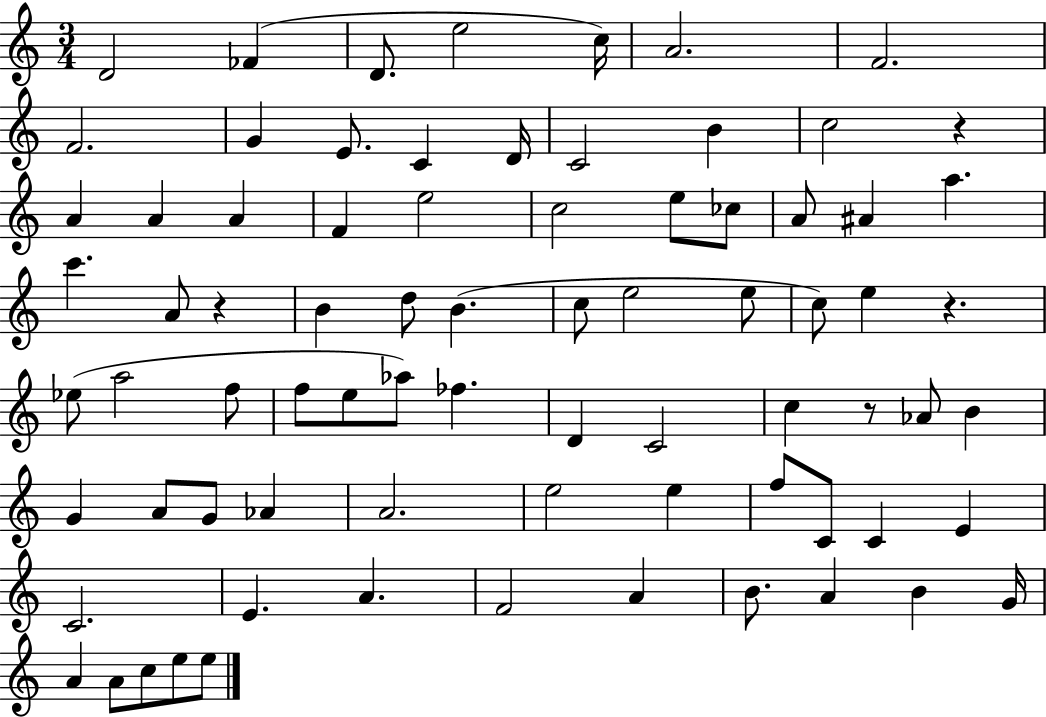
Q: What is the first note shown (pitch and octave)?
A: D4